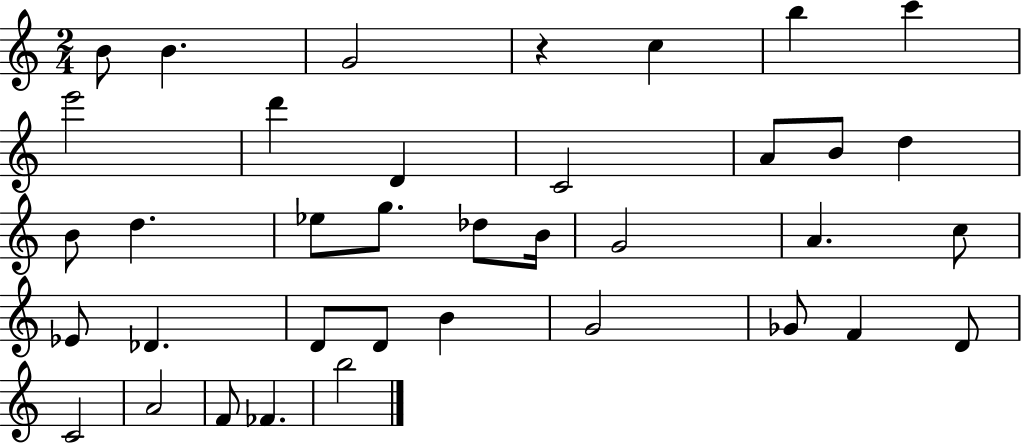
B4/e B4/q. G4/h R/q C5/q B5/q C6/q E6/h D6/q D4/q C4/h A4/e B4/e D5/q B4/e D5/q. Eb5/e G5/e. Db5/e B4/s G4/h A4/q. C5/e Eb4/e Db4/q. D4/e D4/e B4/q G4/h Gb4/e F4/q D4/e C4/h A4/h F4/e Fb4/q. B5/h